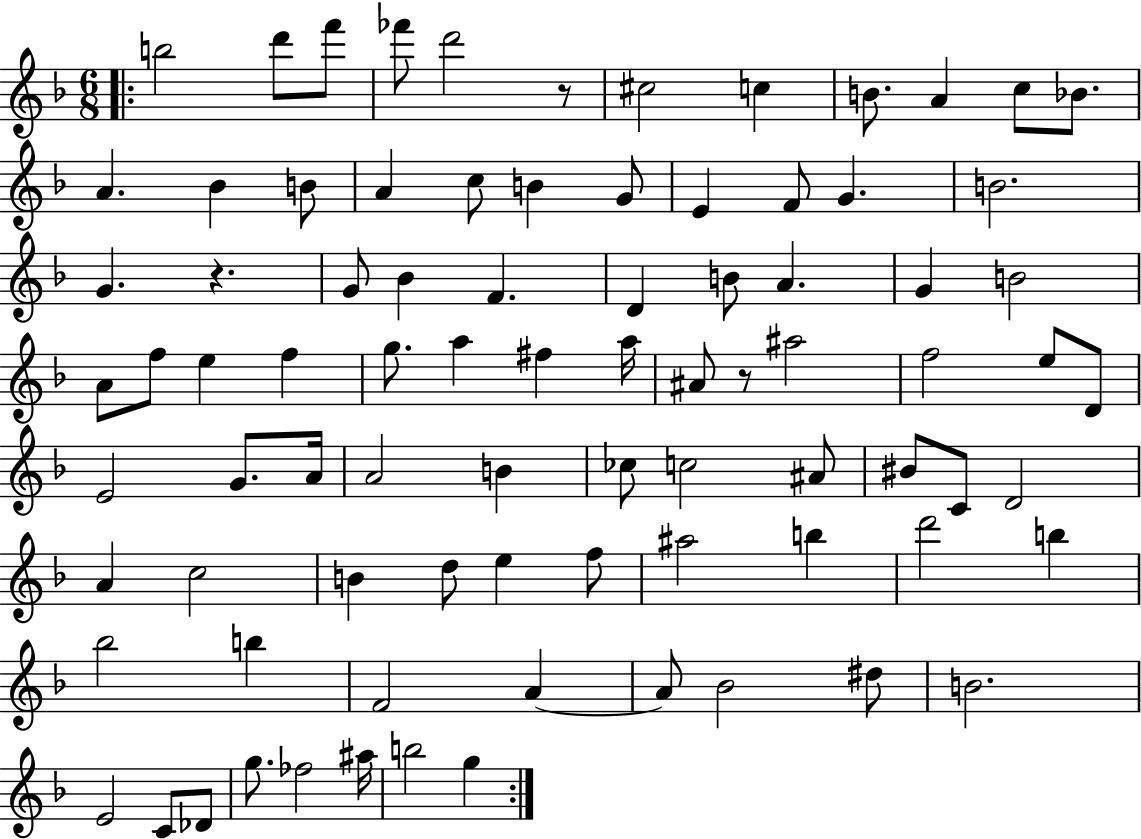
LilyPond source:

{
  \clef treble
  \numericTimeSignature
  \time 6/8
  \key f \major
  \repeat volta 2 { \bar ".|:" b''2 d'''8 f'''8 | fes'''8 d'''2 r8 | cis''2 c''4 | b'8. a'4 c''8 bes'8. | \break a'4. bes'4 b'8 | a'4 c''8 b'4 g'8 | e'4 f'8 g'4. | b'2. | \break g'4. r4. | g'8 bes'4 f'4. | d'4 b'8 a'4. | g'4 b'2 | \break a'8 f''8 e''4 f''4 | g''8. a''4 fis''4 a''16 | ais'8 r8 ais''2 | f''2 e''8 d'8 | \break e'2 g'8. a'16 | a'2 b'4 | ces''8 c''2 ais'8 | bis'8 c'8 d'2 | \break a'4 c''2 | b'4 d''8 e''4 f''8 | ais''2 b''4 | d'''2 b''4 | \break bes''2 b''4 | f'2 a'4~ | a'8 bes'2 dis''8 | b'2. | \break e'2 c'8 des'8 | g''8. fes''2 ais''16 | b''2 g''4 | }
}